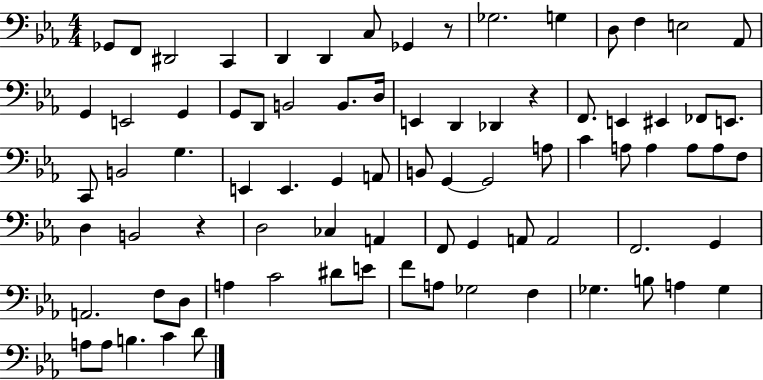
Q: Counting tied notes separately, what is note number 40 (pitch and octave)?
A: G2